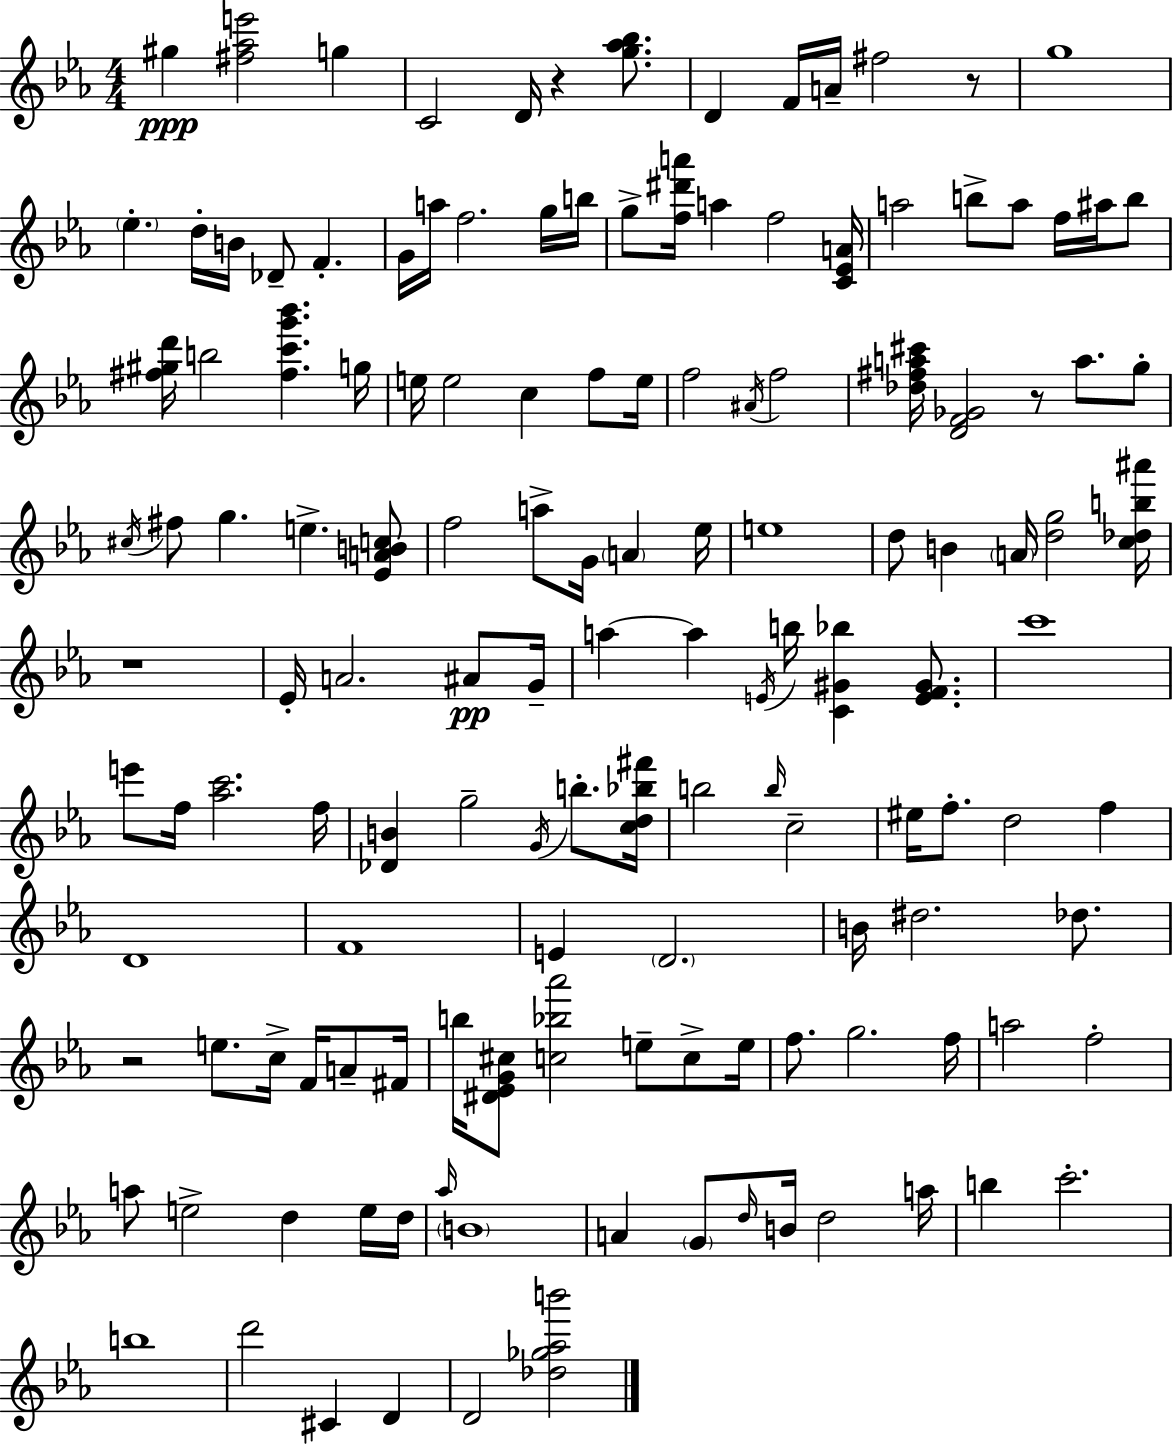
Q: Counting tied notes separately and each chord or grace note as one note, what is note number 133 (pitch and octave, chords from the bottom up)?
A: D4